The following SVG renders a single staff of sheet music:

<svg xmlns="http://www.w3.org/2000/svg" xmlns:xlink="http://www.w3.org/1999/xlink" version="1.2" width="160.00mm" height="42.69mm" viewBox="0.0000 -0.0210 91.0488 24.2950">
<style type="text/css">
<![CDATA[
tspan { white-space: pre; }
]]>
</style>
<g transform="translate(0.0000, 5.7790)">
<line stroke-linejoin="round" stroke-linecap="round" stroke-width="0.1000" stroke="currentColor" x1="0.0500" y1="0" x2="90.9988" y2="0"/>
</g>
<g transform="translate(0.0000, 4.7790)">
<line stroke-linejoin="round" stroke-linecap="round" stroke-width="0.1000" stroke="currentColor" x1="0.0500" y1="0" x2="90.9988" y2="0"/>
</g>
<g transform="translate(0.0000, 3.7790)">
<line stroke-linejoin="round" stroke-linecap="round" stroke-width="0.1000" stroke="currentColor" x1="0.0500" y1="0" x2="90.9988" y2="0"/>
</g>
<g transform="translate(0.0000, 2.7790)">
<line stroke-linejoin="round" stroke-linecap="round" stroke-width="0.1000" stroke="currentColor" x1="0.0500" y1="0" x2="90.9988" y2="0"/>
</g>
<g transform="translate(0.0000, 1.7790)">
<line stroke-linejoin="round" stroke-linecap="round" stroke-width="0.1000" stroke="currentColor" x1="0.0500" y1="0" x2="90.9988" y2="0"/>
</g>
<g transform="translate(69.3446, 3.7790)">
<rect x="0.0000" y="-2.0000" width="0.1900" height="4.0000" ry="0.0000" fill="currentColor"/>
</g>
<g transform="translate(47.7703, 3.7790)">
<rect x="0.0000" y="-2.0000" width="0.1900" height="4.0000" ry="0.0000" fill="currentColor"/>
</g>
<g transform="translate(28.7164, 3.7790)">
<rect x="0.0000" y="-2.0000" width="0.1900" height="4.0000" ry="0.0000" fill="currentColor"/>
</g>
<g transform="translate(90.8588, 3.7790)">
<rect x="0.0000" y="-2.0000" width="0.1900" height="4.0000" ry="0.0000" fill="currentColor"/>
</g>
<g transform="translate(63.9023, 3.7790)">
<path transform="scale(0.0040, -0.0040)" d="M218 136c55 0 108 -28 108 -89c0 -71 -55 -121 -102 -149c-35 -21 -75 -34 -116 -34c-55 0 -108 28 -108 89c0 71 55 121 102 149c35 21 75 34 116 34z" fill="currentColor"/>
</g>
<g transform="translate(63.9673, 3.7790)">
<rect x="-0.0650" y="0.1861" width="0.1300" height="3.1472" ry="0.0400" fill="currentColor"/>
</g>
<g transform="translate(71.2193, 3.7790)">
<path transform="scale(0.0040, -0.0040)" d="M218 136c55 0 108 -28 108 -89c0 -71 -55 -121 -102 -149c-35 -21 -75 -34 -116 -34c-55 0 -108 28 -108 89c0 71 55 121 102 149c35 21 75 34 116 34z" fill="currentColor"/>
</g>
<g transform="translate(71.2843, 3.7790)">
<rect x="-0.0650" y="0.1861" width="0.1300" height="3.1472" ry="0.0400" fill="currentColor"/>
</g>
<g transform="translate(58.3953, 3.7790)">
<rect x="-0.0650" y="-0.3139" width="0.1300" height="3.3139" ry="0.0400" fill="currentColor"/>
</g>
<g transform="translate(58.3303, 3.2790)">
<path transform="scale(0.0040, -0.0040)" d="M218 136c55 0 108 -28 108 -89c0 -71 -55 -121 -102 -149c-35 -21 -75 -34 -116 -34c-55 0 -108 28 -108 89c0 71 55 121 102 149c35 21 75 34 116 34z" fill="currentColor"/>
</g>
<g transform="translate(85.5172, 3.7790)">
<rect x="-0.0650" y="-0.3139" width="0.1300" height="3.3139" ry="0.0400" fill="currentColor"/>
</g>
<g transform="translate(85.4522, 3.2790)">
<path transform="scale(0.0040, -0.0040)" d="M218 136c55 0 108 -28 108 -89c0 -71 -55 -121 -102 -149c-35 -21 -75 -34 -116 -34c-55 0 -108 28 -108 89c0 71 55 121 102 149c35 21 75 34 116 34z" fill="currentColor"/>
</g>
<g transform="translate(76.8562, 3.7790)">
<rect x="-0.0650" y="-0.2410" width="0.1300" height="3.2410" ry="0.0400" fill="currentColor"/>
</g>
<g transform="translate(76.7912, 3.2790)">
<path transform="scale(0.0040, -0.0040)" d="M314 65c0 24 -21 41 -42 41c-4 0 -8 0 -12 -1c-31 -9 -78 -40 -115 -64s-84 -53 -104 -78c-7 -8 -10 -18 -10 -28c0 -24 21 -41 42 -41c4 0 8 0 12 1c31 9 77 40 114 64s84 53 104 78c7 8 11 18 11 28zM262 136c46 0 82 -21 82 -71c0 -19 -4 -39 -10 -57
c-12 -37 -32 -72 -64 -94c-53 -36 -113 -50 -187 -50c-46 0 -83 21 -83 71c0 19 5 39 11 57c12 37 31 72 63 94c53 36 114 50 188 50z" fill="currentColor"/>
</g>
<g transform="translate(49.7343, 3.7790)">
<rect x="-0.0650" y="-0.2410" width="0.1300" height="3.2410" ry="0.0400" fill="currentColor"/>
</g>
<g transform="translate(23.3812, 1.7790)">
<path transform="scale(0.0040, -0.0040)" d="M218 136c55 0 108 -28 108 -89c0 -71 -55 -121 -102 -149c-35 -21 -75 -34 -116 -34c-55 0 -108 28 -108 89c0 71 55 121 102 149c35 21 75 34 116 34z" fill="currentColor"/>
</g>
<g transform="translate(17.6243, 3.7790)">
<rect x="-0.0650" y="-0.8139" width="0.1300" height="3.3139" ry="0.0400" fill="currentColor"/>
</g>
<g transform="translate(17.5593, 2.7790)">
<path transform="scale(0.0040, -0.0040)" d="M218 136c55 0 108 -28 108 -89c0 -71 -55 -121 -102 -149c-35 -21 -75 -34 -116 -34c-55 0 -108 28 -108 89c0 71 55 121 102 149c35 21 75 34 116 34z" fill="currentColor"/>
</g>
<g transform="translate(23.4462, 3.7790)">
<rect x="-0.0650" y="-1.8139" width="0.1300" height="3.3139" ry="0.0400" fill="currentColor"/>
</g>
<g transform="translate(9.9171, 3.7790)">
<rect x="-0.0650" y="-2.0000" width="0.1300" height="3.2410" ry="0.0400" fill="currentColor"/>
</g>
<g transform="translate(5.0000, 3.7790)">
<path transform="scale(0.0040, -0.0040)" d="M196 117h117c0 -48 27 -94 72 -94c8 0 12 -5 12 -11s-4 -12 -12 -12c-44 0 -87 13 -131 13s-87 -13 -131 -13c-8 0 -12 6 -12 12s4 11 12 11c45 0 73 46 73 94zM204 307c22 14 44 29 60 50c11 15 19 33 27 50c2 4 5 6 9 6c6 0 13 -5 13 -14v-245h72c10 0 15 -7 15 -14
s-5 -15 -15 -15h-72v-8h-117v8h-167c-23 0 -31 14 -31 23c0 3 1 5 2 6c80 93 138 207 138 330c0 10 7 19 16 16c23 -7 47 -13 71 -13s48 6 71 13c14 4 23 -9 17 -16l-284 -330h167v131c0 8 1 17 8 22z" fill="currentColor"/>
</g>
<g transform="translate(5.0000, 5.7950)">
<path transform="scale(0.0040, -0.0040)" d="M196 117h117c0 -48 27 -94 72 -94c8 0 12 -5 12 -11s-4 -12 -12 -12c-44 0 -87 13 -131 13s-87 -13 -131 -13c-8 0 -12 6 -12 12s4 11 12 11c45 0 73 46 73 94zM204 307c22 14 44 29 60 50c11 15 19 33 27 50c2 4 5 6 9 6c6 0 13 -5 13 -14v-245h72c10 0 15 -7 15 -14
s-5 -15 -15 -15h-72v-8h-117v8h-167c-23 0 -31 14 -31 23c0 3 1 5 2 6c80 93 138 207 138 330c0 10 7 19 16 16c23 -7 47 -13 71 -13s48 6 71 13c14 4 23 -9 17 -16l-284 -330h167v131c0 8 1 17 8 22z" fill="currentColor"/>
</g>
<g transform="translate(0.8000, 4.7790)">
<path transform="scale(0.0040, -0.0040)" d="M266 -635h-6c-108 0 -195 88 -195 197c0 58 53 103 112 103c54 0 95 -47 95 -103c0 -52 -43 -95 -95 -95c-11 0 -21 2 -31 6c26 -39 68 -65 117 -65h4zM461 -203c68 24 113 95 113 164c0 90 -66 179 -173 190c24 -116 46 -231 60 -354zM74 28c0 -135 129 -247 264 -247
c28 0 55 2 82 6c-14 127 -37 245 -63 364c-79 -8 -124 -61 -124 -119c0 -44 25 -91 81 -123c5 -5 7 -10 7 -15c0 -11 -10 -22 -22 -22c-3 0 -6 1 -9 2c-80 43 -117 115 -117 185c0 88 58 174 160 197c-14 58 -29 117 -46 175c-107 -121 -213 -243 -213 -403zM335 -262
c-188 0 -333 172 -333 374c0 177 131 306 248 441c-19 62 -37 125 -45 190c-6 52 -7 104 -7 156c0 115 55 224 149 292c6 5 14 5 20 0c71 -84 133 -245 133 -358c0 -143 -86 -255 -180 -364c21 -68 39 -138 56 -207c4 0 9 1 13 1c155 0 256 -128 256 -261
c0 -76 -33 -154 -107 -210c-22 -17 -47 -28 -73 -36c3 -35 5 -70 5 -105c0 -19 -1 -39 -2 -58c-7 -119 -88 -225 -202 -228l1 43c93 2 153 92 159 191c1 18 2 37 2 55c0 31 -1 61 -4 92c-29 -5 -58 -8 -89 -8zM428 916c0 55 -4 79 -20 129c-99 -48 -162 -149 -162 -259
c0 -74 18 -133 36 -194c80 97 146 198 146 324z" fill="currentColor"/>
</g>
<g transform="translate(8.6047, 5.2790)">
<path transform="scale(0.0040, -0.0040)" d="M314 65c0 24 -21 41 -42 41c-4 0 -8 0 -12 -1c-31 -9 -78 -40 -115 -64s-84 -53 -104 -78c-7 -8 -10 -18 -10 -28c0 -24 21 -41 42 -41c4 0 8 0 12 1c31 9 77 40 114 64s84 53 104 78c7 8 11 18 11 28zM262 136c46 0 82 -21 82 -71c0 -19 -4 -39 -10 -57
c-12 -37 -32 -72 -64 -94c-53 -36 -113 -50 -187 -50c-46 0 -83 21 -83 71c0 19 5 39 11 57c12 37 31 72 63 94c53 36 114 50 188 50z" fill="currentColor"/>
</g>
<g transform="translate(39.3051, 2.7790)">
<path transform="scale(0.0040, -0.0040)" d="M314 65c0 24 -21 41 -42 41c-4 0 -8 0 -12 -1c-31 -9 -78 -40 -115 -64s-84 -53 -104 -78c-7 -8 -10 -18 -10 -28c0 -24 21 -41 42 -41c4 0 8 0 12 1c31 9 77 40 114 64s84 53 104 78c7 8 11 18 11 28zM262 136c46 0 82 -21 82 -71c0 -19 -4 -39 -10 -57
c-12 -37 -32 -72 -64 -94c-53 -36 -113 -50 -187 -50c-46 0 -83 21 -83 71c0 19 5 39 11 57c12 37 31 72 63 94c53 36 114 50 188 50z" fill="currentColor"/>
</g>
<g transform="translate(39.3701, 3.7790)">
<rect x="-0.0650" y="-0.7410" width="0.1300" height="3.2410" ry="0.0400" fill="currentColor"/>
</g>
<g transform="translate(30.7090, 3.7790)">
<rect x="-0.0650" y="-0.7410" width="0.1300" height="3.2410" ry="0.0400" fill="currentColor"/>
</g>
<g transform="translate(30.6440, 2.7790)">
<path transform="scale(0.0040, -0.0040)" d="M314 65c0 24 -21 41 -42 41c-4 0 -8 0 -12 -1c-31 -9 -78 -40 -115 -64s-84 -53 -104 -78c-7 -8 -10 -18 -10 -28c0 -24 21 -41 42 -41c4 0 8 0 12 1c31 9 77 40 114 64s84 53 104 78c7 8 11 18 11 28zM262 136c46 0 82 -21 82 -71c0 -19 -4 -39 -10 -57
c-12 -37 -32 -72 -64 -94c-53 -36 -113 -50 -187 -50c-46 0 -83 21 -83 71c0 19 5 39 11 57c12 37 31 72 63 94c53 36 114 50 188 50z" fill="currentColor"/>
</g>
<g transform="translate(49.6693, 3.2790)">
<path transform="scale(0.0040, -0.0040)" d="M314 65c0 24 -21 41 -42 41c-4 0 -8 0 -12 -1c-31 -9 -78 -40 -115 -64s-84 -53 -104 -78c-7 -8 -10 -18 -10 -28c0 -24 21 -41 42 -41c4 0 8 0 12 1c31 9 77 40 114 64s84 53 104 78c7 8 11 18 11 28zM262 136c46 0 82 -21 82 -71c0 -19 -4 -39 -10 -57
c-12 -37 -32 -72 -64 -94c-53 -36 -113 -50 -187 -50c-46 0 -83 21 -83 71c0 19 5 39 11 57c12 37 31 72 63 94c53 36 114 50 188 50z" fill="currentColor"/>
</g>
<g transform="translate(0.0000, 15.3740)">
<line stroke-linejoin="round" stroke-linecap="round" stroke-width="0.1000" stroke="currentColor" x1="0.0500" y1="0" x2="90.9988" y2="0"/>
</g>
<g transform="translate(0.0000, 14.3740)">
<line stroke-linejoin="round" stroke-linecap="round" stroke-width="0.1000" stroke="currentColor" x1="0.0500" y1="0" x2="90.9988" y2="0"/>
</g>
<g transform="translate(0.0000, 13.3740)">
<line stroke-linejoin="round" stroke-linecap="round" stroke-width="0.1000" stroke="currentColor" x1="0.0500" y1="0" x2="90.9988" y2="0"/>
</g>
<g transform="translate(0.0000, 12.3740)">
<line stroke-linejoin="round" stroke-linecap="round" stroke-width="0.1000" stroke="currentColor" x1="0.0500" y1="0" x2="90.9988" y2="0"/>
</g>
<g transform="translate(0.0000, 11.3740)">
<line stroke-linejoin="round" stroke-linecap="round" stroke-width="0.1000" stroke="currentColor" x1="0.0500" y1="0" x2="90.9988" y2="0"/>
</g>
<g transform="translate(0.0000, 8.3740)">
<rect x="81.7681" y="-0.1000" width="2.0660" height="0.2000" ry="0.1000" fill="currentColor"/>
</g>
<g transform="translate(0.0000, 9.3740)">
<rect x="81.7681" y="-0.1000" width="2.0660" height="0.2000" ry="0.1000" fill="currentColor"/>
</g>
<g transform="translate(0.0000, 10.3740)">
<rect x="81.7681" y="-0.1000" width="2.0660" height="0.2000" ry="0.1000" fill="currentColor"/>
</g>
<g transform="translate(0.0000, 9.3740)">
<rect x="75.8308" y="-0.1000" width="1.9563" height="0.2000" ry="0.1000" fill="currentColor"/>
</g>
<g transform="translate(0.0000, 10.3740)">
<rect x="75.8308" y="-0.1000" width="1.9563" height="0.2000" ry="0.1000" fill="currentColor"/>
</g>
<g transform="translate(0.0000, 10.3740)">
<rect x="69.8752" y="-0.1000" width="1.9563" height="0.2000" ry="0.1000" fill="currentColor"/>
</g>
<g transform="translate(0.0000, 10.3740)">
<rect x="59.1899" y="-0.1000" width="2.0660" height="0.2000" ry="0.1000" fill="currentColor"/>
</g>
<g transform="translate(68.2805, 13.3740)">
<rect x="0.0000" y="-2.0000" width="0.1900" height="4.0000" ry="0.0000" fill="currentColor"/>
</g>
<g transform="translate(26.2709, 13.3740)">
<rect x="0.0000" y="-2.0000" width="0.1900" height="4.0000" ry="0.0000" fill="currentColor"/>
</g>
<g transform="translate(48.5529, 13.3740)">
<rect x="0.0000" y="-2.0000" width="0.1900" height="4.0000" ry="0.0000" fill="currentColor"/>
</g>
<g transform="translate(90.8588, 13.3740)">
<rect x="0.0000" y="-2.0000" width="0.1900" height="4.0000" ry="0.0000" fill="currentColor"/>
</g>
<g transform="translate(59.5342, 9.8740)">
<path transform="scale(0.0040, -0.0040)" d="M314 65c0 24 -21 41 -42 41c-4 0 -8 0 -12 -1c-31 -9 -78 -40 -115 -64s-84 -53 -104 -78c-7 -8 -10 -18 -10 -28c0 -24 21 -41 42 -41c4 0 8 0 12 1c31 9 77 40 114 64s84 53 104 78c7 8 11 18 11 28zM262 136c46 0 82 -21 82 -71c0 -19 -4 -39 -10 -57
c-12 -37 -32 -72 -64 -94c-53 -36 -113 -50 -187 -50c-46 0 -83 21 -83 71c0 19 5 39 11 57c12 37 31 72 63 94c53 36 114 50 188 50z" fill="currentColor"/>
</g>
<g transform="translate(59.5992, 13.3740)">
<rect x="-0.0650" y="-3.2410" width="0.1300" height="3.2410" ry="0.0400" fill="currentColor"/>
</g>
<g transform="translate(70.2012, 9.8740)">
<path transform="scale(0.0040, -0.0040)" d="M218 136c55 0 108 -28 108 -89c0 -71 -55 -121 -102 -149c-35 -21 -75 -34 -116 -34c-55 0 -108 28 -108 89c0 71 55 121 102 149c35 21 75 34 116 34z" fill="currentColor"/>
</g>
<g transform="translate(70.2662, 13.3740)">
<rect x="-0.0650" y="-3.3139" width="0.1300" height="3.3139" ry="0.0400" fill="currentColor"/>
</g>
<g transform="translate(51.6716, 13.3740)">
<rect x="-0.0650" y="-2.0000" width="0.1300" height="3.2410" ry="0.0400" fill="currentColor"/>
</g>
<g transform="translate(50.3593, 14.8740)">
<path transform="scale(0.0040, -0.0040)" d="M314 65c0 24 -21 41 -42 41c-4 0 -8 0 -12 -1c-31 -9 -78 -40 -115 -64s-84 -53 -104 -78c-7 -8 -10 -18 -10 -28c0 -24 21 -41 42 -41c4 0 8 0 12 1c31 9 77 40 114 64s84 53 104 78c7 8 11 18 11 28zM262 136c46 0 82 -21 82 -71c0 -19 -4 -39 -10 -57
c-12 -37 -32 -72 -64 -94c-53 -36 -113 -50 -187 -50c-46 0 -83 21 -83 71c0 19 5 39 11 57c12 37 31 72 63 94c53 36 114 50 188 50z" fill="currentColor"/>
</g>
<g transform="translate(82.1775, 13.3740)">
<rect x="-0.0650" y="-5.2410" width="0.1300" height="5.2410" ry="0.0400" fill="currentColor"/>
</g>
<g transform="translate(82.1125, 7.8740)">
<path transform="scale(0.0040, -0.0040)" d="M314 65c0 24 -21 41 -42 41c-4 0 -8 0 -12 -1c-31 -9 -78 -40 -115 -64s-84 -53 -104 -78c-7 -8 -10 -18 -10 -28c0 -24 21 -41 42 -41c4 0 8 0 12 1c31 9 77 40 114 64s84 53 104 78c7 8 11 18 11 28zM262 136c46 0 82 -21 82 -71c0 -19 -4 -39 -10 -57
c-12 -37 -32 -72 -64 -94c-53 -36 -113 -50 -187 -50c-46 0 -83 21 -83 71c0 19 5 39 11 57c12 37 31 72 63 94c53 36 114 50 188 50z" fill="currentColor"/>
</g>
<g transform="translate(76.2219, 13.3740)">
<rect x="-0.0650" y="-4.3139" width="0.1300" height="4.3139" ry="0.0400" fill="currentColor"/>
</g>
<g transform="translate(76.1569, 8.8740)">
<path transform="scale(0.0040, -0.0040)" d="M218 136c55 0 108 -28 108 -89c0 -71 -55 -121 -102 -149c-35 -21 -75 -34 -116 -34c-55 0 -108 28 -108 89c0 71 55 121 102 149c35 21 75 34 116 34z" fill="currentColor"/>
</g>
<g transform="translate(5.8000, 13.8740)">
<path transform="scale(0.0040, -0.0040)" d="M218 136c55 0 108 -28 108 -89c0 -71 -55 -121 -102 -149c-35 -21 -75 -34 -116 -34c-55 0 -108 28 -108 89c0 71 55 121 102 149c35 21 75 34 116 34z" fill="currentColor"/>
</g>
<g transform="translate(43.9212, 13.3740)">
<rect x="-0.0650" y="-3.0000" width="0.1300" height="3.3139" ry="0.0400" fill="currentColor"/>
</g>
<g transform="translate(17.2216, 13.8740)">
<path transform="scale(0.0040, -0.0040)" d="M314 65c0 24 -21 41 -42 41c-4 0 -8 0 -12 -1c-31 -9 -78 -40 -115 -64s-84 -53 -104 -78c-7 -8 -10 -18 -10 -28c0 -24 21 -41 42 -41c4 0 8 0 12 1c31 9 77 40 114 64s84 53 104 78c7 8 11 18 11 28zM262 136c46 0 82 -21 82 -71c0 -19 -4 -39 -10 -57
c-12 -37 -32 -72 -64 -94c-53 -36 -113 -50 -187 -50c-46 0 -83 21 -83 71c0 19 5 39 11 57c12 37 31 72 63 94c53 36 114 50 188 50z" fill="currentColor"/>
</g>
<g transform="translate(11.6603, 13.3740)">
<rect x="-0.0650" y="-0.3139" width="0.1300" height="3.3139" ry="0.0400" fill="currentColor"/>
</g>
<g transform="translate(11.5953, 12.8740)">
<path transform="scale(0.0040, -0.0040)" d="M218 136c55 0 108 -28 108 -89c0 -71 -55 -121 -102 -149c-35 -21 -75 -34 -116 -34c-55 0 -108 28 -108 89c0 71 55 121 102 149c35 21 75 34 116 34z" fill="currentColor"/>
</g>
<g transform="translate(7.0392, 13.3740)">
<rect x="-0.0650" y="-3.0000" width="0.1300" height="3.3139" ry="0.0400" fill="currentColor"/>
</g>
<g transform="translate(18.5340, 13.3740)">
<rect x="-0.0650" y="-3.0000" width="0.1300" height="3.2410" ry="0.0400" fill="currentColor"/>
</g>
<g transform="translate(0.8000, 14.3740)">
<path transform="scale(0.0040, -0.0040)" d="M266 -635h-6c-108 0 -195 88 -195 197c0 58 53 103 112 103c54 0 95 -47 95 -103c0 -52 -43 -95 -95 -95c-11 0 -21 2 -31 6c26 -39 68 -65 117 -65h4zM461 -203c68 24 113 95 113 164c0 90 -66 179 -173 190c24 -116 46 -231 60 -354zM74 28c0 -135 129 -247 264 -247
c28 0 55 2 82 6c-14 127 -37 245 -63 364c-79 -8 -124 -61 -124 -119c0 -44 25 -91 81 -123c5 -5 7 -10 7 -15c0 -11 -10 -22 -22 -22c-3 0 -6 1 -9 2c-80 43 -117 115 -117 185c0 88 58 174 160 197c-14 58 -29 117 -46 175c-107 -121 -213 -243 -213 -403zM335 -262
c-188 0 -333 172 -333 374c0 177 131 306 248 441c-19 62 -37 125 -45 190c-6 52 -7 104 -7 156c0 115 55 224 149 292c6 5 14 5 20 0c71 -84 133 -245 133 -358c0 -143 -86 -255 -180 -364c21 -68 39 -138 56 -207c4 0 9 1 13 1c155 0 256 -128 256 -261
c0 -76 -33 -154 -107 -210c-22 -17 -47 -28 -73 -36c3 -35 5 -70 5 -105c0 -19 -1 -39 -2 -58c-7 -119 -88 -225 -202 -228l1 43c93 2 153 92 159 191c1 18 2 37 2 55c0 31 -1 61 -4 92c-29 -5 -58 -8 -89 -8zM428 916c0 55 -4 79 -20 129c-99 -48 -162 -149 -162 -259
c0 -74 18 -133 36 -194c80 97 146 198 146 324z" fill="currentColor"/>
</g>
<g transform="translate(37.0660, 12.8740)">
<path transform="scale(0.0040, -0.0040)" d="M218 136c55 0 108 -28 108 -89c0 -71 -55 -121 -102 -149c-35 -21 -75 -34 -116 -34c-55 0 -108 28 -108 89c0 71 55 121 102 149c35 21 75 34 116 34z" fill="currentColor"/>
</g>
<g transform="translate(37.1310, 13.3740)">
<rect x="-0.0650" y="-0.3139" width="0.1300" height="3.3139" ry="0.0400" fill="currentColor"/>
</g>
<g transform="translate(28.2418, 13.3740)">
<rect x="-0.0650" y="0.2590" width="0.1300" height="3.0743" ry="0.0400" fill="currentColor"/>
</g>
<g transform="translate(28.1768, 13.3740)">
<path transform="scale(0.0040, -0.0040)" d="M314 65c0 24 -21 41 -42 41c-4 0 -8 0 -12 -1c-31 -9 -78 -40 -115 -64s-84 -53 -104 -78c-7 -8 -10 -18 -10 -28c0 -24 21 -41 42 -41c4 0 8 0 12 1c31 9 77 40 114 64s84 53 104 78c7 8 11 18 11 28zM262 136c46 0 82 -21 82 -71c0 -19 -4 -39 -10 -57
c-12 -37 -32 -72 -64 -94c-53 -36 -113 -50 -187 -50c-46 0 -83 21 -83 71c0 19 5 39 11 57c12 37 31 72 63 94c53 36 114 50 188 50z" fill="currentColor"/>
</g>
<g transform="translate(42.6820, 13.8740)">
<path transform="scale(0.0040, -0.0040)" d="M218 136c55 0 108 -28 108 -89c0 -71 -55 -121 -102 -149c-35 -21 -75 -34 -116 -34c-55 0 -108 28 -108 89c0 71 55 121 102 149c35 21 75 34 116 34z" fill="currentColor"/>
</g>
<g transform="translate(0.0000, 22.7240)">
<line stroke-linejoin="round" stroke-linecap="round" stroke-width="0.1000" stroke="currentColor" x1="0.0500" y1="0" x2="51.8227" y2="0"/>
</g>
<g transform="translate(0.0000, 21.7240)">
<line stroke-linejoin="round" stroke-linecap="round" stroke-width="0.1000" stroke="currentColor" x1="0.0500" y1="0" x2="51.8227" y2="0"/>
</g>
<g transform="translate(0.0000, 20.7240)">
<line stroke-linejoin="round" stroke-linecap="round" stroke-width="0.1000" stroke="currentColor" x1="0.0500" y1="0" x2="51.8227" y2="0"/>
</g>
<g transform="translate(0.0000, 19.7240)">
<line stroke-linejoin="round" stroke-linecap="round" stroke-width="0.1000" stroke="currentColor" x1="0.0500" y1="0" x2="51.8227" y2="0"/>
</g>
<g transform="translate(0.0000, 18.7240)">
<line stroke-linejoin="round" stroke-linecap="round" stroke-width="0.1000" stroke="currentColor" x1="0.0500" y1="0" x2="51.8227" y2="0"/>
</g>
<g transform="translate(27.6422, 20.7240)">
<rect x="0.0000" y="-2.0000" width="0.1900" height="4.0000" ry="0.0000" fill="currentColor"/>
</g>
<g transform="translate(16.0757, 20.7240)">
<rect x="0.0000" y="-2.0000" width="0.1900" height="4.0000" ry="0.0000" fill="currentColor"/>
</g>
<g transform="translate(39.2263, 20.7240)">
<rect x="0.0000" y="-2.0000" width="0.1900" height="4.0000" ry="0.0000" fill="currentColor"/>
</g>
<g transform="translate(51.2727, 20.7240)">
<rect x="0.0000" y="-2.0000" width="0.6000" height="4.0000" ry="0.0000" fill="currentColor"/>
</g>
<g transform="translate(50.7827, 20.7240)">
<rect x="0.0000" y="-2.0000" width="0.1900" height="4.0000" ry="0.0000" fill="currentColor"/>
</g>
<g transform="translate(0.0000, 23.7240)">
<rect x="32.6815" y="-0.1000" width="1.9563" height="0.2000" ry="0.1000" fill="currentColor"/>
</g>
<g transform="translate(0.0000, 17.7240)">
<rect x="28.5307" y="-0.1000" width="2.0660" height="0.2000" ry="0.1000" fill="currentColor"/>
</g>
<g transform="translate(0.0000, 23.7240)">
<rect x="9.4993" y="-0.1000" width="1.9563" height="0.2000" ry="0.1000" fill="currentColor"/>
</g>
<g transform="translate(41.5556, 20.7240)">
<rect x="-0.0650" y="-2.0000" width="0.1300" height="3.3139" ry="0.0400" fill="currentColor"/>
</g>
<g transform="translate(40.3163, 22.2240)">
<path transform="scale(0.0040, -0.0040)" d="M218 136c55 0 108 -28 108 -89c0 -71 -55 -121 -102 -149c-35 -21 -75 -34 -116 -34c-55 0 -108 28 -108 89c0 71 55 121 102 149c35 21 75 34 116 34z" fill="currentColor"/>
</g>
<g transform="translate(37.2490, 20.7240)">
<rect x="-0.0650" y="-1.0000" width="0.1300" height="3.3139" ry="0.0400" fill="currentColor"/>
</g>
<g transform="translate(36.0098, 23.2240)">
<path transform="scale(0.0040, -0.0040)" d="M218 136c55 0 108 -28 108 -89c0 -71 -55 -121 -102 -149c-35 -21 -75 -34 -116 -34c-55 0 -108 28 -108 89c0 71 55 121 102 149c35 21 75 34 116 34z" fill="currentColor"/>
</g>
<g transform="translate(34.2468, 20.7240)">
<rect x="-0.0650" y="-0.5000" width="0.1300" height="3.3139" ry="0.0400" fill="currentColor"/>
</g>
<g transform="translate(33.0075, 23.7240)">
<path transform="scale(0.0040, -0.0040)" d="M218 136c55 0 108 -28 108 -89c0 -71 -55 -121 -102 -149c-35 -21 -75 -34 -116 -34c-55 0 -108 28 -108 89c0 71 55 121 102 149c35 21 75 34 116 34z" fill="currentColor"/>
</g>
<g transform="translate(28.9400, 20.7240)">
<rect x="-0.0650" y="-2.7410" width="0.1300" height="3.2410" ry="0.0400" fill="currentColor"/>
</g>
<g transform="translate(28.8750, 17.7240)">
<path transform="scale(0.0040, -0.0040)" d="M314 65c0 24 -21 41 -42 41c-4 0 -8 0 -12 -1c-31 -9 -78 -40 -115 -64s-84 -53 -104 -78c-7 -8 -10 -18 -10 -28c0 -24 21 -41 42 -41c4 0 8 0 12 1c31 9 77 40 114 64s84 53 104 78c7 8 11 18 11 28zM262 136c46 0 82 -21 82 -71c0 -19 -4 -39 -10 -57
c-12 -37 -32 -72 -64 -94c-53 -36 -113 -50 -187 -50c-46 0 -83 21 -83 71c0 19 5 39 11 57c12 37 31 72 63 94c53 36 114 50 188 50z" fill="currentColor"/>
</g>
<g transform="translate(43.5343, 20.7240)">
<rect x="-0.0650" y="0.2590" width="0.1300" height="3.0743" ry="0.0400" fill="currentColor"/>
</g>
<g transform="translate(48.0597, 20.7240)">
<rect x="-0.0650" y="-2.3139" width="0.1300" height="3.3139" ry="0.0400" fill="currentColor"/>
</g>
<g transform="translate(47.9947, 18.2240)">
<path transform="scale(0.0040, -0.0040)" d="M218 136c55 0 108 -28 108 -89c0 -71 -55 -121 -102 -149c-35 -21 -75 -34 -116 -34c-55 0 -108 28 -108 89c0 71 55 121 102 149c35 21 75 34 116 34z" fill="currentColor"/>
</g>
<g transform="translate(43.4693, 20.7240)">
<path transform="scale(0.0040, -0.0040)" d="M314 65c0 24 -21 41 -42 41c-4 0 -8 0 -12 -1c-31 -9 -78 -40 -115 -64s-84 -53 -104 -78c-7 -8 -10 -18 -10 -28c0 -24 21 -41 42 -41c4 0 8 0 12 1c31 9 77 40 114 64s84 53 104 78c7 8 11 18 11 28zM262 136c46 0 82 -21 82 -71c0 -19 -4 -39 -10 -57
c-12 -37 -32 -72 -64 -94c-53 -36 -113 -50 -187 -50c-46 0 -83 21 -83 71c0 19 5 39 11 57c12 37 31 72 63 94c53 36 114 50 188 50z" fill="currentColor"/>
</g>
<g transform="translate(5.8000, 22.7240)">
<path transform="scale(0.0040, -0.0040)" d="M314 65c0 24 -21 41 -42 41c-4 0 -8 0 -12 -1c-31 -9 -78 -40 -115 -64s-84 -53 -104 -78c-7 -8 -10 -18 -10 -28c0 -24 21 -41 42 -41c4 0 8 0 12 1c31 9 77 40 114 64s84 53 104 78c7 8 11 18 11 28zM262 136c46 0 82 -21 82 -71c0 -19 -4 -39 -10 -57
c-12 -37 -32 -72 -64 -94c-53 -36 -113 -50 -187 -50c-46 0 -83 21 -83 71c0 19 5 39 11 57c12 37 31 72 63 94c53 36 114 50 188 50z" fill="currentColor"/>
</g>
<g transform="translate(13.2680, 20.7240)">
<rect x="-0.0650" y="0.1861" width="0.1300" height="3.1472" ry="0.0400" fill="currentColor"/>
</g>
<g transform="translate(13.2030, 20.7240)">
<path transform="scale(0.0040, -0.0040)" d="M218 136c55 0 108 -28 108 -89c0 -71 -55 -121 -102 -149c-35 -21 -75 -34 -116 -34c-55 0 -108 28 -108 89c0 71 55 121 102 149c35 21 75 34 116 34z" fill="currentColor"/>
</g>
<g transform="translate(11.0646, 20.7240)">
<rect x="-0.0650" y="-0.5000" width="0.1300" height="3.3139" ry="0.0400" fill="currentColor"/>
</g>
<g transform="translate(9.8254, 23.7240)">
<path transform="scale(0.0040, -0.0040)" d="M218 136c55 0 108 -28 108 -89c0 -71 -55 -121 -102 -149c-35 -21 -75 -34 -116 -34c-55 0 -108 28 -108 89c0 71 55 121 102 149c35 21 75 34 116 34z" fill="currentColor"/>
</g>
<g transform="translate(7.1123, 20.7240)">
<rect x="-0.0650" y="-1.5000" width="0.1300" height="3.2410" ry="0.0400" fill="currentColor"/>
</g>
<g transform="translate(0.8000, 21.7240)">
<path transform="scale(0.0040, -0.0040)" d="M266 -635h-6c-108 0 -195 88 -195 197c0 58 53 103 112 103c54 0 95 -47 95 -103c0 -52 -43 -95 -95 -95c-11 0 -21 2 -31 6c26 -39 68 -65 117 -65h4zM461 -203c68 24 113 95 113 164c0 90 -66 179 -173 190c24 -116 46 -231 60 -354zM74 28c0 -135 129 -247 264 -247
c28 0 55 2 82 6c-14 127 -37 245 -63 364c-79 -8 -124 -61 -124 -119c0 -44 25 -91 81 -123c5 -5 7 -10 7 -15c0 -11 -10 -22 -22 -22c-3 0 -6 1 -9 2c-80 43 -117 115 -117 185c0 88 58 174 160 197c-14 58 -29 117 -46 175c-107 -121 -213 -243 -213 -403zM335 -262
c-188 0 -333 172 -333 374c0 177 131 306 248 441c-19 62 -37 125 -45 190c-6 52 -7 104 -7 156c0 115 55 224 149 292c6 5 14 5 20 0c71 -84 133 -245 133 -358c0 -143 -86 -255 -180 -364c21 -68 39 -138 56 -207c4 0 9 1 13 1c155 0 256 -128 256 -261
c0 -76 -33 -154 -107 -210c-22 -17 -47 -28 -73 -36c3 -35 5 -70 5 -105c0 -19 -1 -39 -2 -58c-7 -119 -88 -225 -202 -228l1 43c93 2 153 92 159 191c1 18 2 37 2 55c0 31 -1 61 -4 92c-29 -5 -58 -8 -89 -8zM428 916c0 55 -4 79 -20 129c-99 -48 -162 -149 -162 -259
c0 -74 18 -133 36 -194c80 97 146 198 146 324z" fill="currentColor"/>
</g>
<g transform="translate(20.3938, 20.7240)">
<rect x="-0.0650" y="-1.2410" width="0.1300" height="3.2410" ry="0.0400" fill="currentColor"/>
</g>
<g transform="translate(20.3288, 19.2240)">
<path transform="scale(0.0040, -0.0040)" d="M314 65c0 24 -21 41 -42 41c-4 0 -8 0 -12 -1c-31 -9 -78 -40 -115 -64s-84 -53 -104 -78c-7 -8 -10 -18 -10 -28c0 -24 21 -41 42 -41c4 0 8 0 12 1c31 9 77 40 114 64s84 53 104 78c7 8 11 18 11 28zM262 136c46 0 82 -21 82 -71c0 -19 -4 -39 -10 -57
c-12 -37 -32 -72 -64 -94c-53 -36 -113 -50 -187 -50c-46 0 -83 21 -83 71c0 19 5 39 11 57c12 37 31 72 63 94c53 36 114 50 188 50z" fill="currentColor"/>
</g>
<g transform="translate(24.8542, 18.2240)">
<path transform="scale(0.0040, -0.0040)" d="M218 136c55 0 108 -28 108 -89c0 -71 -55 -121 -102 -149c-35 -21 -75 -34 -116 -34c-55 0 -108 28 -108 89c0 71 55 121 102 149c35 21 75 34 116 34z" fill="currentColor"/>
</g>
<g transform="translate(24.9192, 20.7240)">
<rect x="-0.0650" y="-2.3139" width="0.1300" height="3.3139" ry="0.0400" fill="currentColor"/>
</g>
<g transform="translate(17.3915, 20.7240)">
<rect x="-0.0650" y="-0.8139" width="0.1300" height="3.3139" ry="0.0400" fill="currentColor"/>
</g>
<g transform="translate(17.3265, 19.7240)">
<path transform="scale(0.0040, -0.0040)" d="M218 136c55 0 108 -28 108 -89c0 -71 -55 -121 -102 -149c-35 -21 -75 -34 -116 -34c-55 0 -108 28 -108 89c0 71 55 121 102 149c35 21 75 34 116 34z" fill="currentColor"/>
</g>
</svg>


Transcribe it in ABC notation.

X:1
T:
M:4/4
L:1/8
K:C
F4 d2 f2 | d4 d4 | c4 c2 B2 | B2 c4 c2 |
A2 c2 A4 | B4 c2 A2 | F4 b4 | b2 d'2 f'4 |
E4 C2 B2 | d2 e4 g2 | a4 C2 D2 | F2 B4 g2 |]